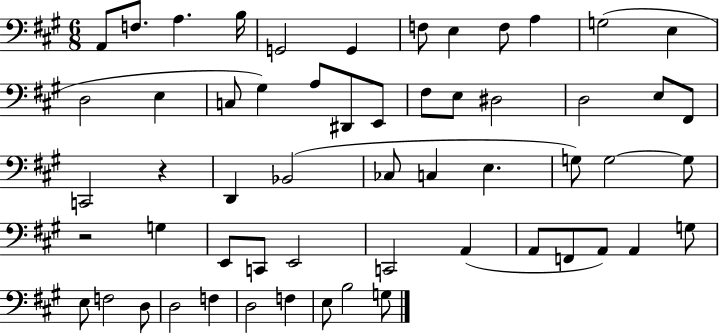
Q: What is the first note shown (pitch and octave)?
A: A2